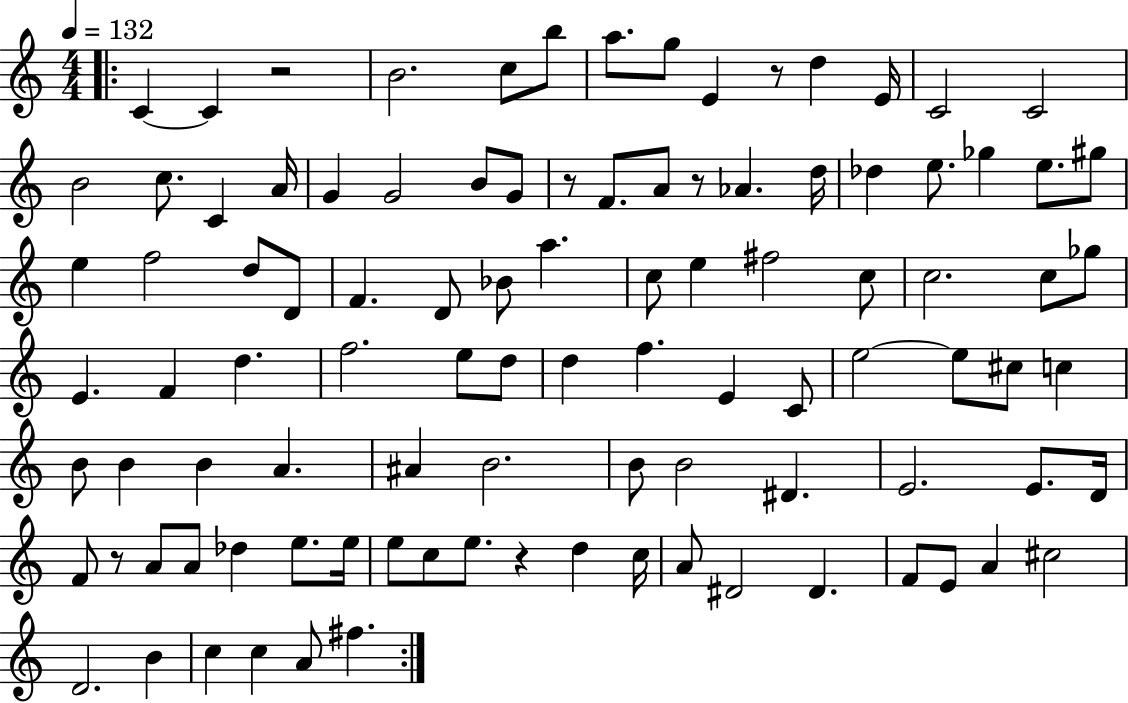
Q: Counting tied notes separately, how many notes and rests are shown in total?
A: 100